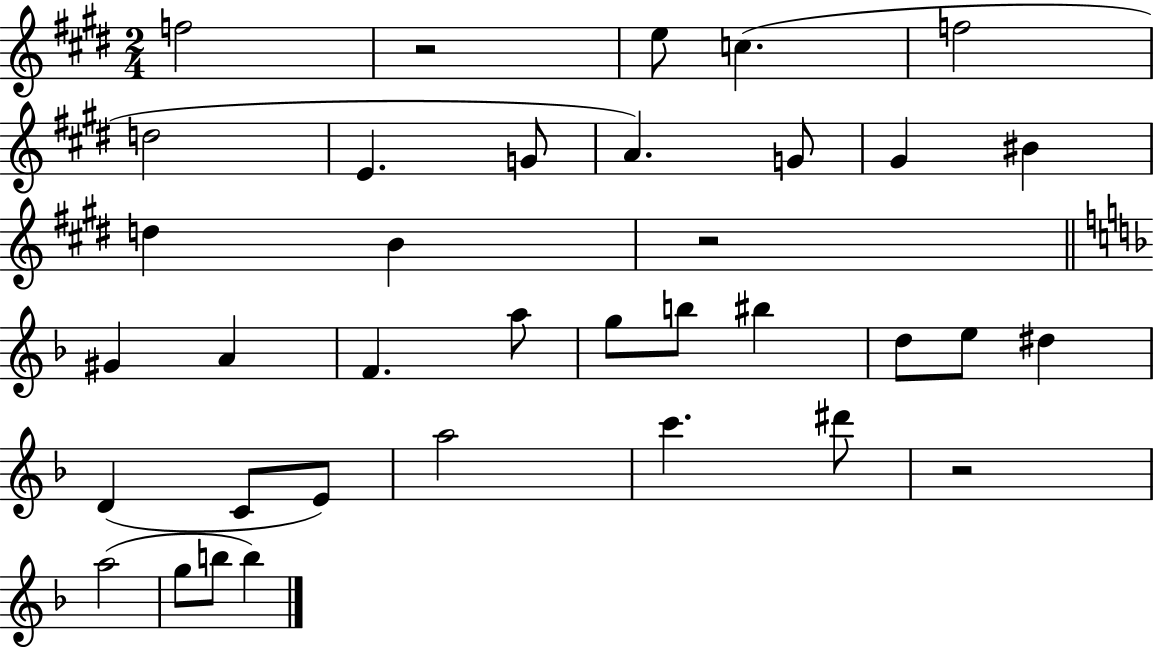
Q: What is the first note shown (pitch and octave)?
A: F5